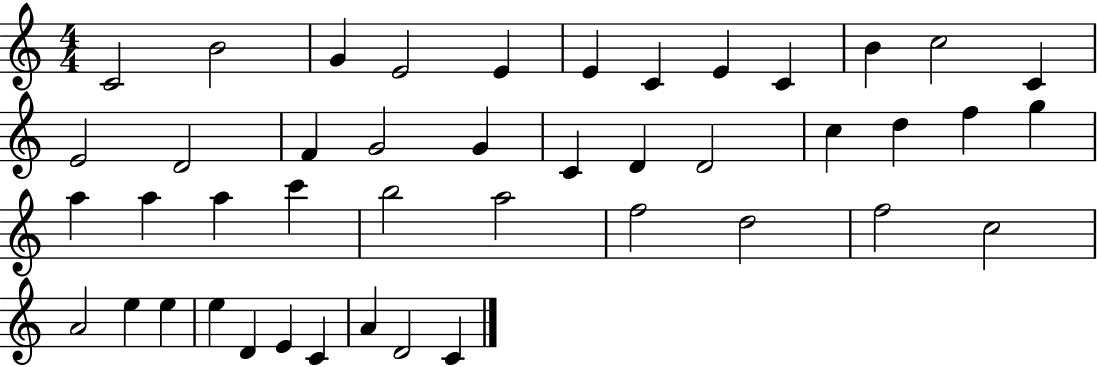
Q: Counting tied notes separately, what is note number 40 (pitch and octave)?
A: E4